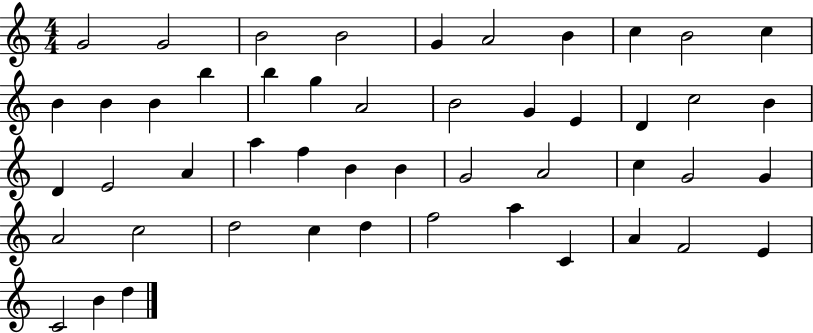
G4/h G4/h B4/h B4/h G4/q A4/h B4/q C5/q B4/h C5/q B4/q B4/q B4/q B5/q B5/q G5/q A4/h B4/h G4/q E4/q D4/q C5/h B4/q D4/q E4/h A4/q A5/q F5/q B4/q B4/q G4/h A4/h C5/q G4/h G4/q A4/h C5/h D5/h C5/q D5/q F5/h A5/q C4/q A4/q F4/h E4/q C4/h B4/q D5/q